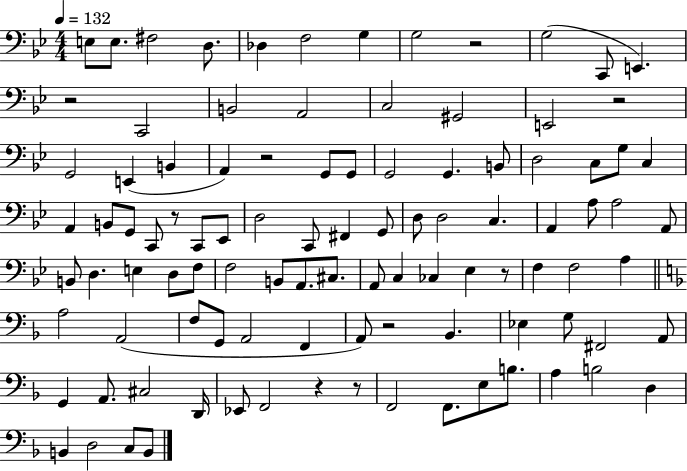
{
  \clef bass
  \numericTimeSignature
  \time 4/4
  \key bes \major
  \tempo 4 = 132
  e8 e8. fis2 d8. | des4 f2 g4 | g2 r2 | g2( c,8 e,4.) | \break r2 c,2 | b,2 a,2 | c2 gis,2 | e,2 r2 | \break g,2 e,4( b,4 | a,4) r2 g,8 g,8 | g,2 g,4. b,8 | d2 c8 g8 c4 | \break a,4 b,8 g,8 c,8 r8 c,8 ees,8 | d2 c,8 fis,4 g,8 | d8 d2 c4. | a,4 a8 a2 a,8 | \break b,8 d4. e4 d8 f8 | f2 b,8 a,8. cis8. | a,8 c4 ces4 ees4 r8 | f4 f2 a4 | \break \bar "||" \break \key d \minor a2 a,2( | f8 g,8 a,2 f,4 | a,8) r2 bes,4. | ees4 g8 fis,2 a,8 | \break g,4 a,8. cis2 d,16 | ees,8 f,2 r4 r8 | f,2 f,8. e8 b8. | a4 b2 d4 | \break b,4 d2 c8 b,8 | \bar "|."
}